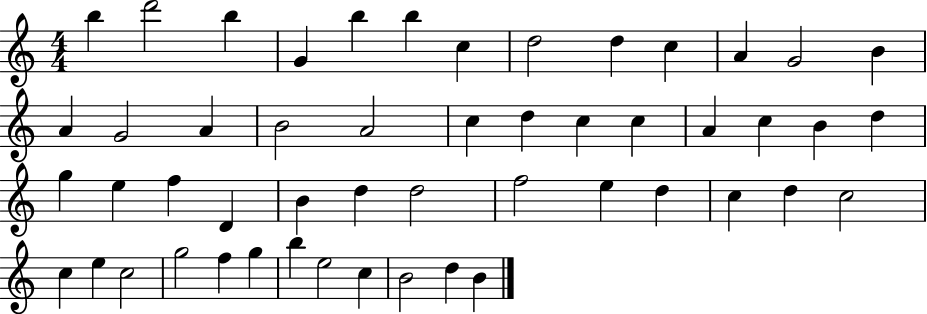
X:1
T:
M:4/4
L:1/8
K:C
b2 d'4 b2 | G2 b2 b2 c2 | d4 d2 c2 | A2 G4 B2 |
A2 G4 A2 | B4 A4 | c2 d2 c2 c2 | A2 c2 B2 d2 |
g2 e2 f2 D2 | B2 d2 d4 | f4 e2 d2 | c2 d2 c4 |
c2 e2 c4 | g4 f2 g2 | b2 e4 c2 | B4 d2 B2 |]